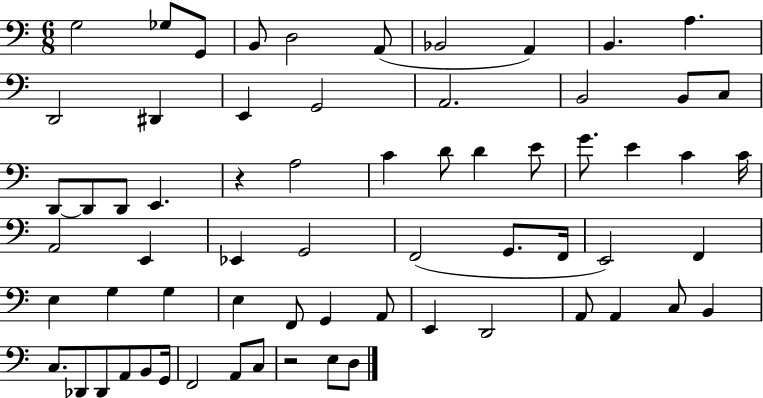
G3/h Gb3/e G2/e B2/e D3/h A2/e Bb2/h A2/q B2/q. A3/q. D2/h D#2/q E2/q G2/h A2/h. B2/h B2/e C3/e D2/e D2/e D2/e E2/q. R/q A3/h C4/q D4/e D4/q E4/e G4/e. E4/q C4/q C4/s A2/h E2/q Eb2/q G2/h F2/h G2/e. F2/s E2/h F2/q E3/q G3/q G3/q E3/q F2/e G2/q A2/e E2/q D2/h A2/e A2/q C3/e B2/q C3/e. Db2/e Db2/e A2/e B2/e G2/s F2/h A2/e C3/e R/h E3/e D3/e